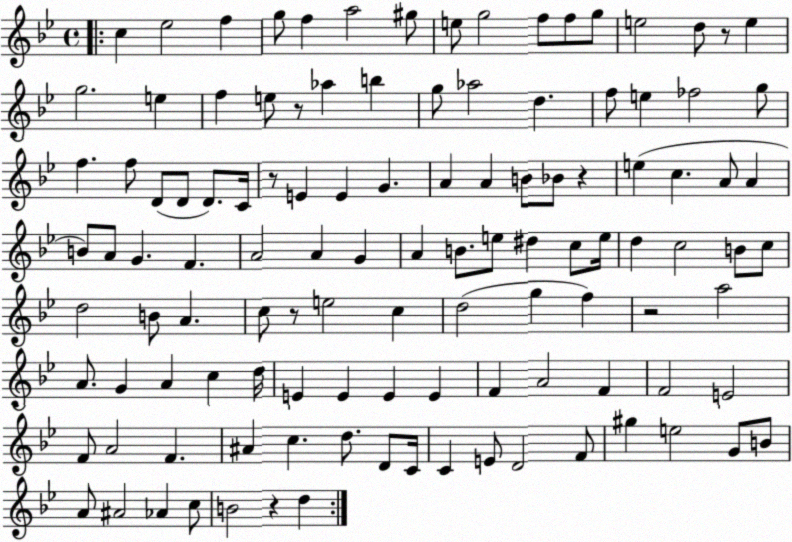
X:1
T:
M:C
L:1/8
K:Bb
|: c2 e4 f2 | g f2 a4 ^g | =e g4 f f g | =e4 d z =e2 |
g6 =e2 | f2 =e z _a2 =b2 | g _a4 d3 | f =e2 _f4 g |
f3 f (D D D3/2) C/2 | z =E2 =E2 G3 | A2 A2 =B _B z2 | (=e2 c3 A A2 |
=B) A G3 F3 | A4 A2 G2 | A2 =B3/2 =e ^d2 c =e/2 | d2 c4 =B c |
d4 =B A3 | c z =e4 c2 | (d4 g2 f2) | z4 a4 |
A3/2 G2 A2 c2 d/2 | =E2 =E2 =E2 =E2 | F2 A4 F2 | F4 =E4 |
F A4 F3 | ^A2 c3 d3/2 D C/2 | C2 =E D4 F | ^g2 =e4 =G =B |
A ^A4 _A2 c | =B4 z2 d2 :|